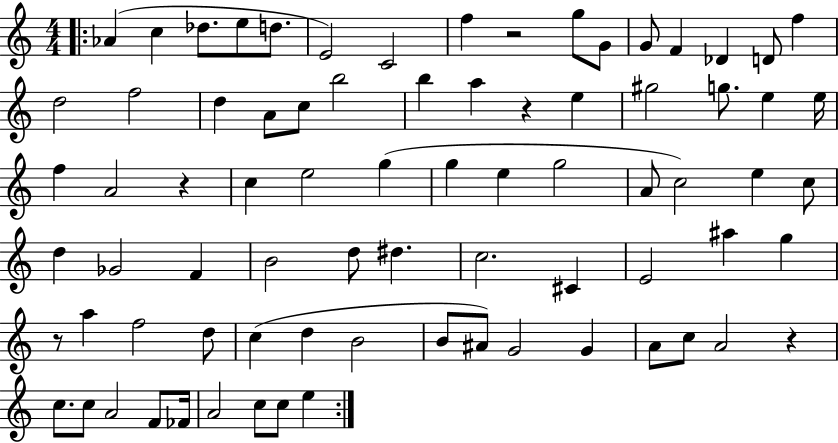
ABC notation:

X:1
T:
M:4/4
L:1/8
K:C
|: (_A2 c2 _d3/2 e =d3/2 | E4) C4 | f2 z4 g G | G F2 _D2 =D f2 |
d4 f4 | d2 A c b4 | b2 a2 z2 e2 | ^g4 =g3/2 e2 e/2 |
f2 A4 z2 | c2 e4 (g2 | g2 e2 g4 | A c4) e2 c |
d2 _G4 F2 | B4 d ^d3 | c6 ^C2 | E4 ^a2 g2 |
z a2 f4 d | (c2 d2 B4 | B ^A) G4 G2 | A c A4 z2 |
c3/2 c A4 F _F/2 | A4 c c e2 :|